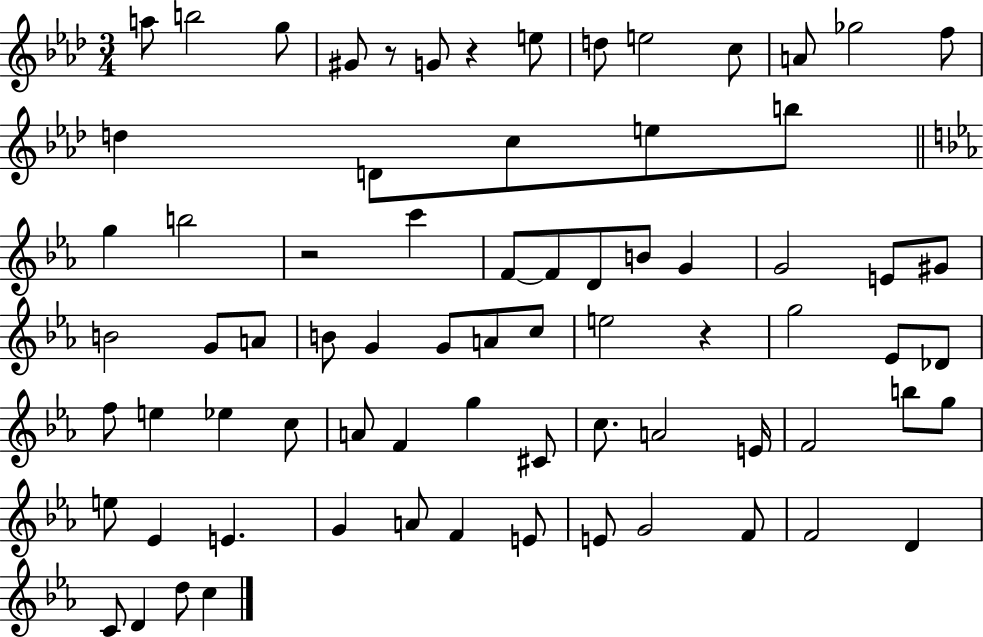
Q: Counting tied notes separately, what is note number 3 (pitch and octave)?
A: G5